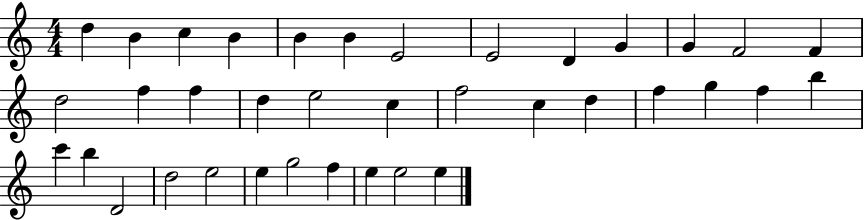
{
  \clef treble
  \numericTimeSignature
  \time 4/4
  \key c \major
  d''4 b'4 c''4 b'4 | b'4 b'4 e'2 | e'2 d'4 g'4 | g'4 f'2 f'4 | \break d''2 f''4 f''4 | d''4 e''2 c''4 | f''2 c''4 d''4 | f''4 g''4 f''4 b''4 | \break c'''4 b''4 d'2 | d''2 e''2 | e''4 g''2 f''4 | e''4 e''2 e''4 | \break \bar "|."
}